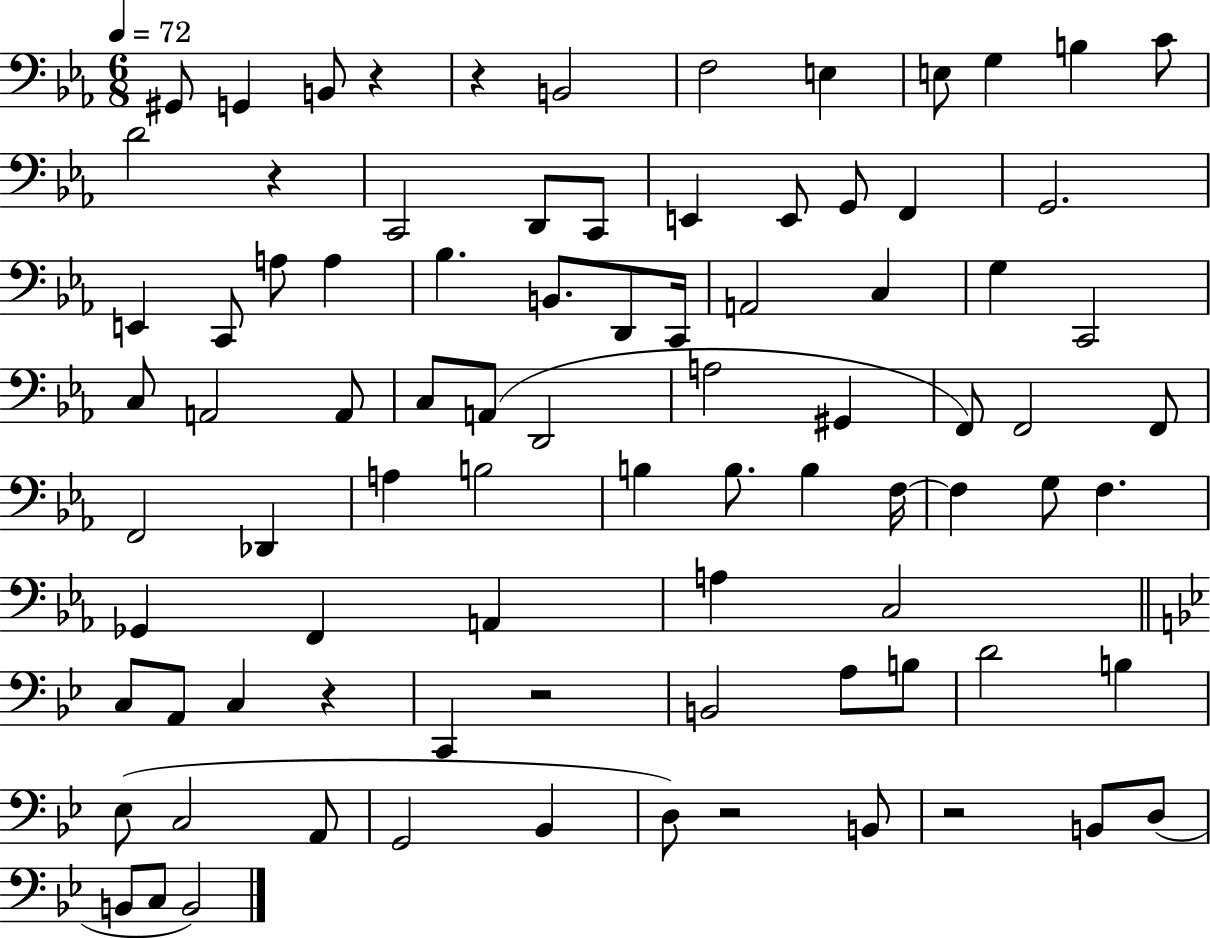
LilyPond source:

{
  \clef bass
  \numericTimeSignature
  \time 6/8
  \key ees \major
  \tempo 4 = 72
  gis,8 g,4 b,8 r4 | r4 b,2 | f2 e4 | e8 g4 b4 c'8 | \break d'2 r4 | c,2 d,8 c,8 | e,4 e,8 g,8 f,4 | g,2. | \break e,4 c,8 a8 a4 | bes4. b,8. d,8 c,16 | a,2 c4 | g4 c,2 | \break c8 a,2 a,8 | c8 a,8( d,2 | a2 gis,4 | f,8) f,2 f,8 | \break f,2 des,4 | a4 b2 | b4 b8. b4 f16~ | f4 g8 f4. | \break ges,4 f,4 a,4 | a4 c2 | \bar "||" \break \key bes \major c8 a,8 c4 r4 | c,4 r2 | b,2 a8 b8 | d'2 b4 | \break ees8( c2 a,8 | g,2 bes,4 | d8) r2 b,8 | r2 b,8 d8( | \break b,8 c8 b,2) | \bar "|."
}